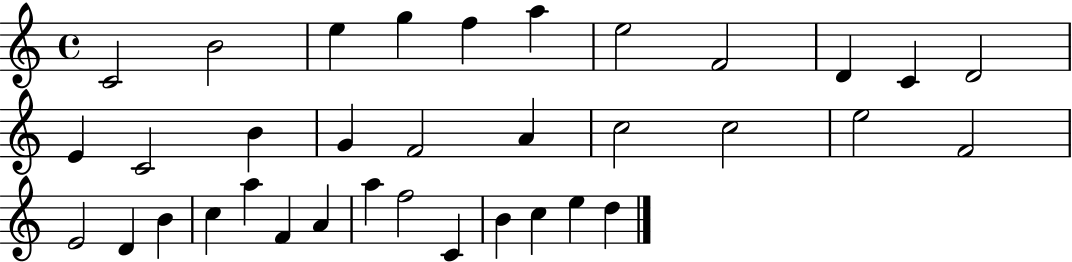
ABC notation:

X:1
T:
M:C
L:1/8
K:C
C4 B4 | e2 g2 f2 a2 | e4 F4 | D2 C2 D4 |
E2 C4 B2 | G2 F4 A2 | c4 c4 | e4 F4 |
E4 D2 B2 | c2 a2 F2 A2 | a2 f4 C2 | B2 c2 e2 d2 |]